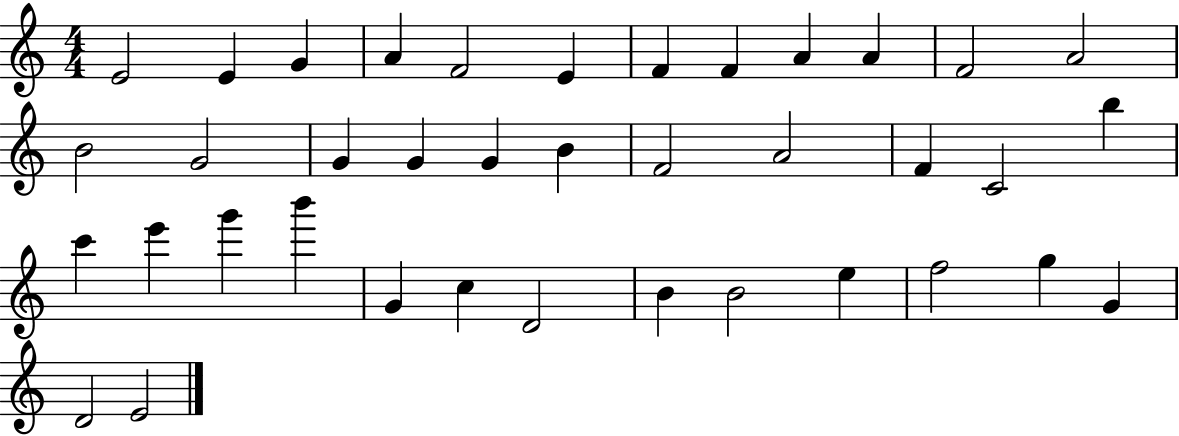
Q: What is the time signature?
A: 4/4